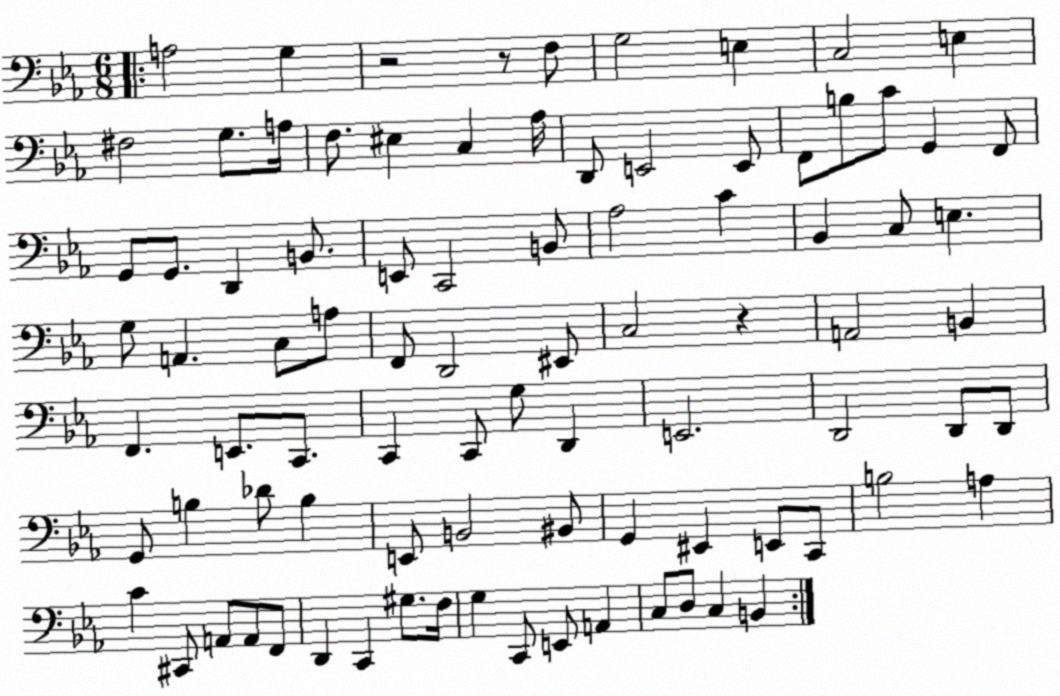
X:1
T:
M:6/8
L:1/8
K:Eb clef=bass
|: =A,4 G,2 | z4 z F, | G,4 =E,2 | C,4 =E,2 |
^F,4 G,3/2 =A,/2 | F,3/2 ^E,2 C,2 A,/2 | D,, =E,,4 =E,, | F,, =B, C G,,2 F,, |
G,, G,,3/2 D,,2 =B,,3/2 | =E,, C,,4 =B,, | A,4 C2 | B,,2 C, =E,3 |
G, =A,,3 C, =A, | F,, D,,4 ^E,, | C,4 z2 | =A,,4 =B,,2 |
F,,3 =E,,3/2 C,,3/2 | C,,2 C,, G, D,,2 | =E,,6 | D,,4 D,, D,, |
G,, =B,2 _D =B,2 | =E,, =B,,4 ^B,, | G,,2 ^E,,2 =E,, C,, | =B,4 =A,2 |
C2 ^C,, =A,, =A,, F,, | D,,2 C,,2 ^G,3/2 F,/2 | G,2 C,, =E,, =A,,2 | C, D, C,2 =B,,2 :|